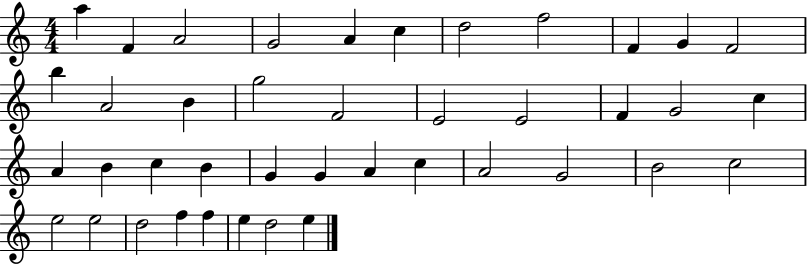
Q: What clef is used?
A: treble